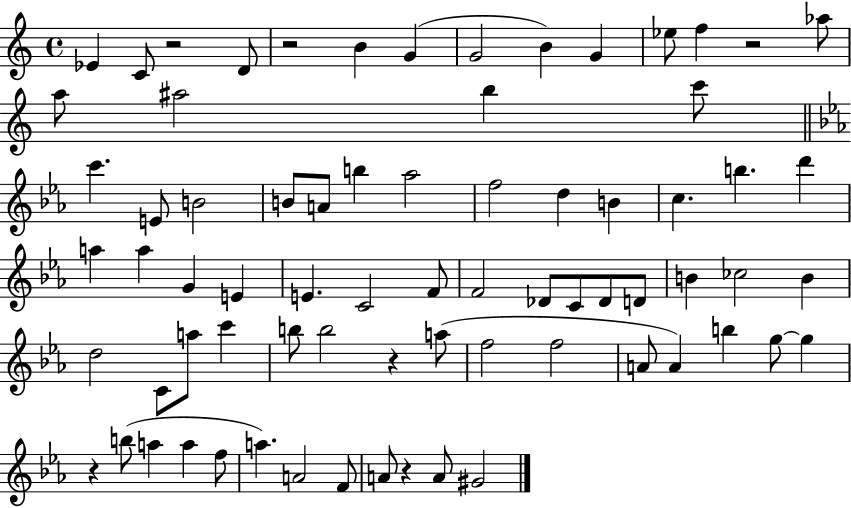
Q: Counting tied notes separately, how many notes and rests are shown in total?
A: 73